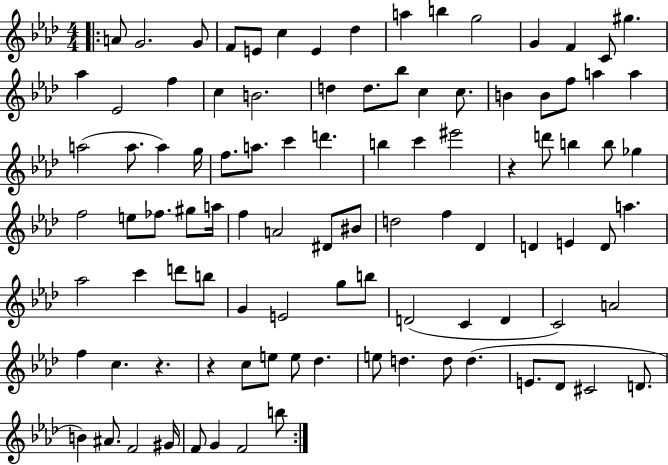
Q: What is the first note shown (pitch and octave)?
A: A4